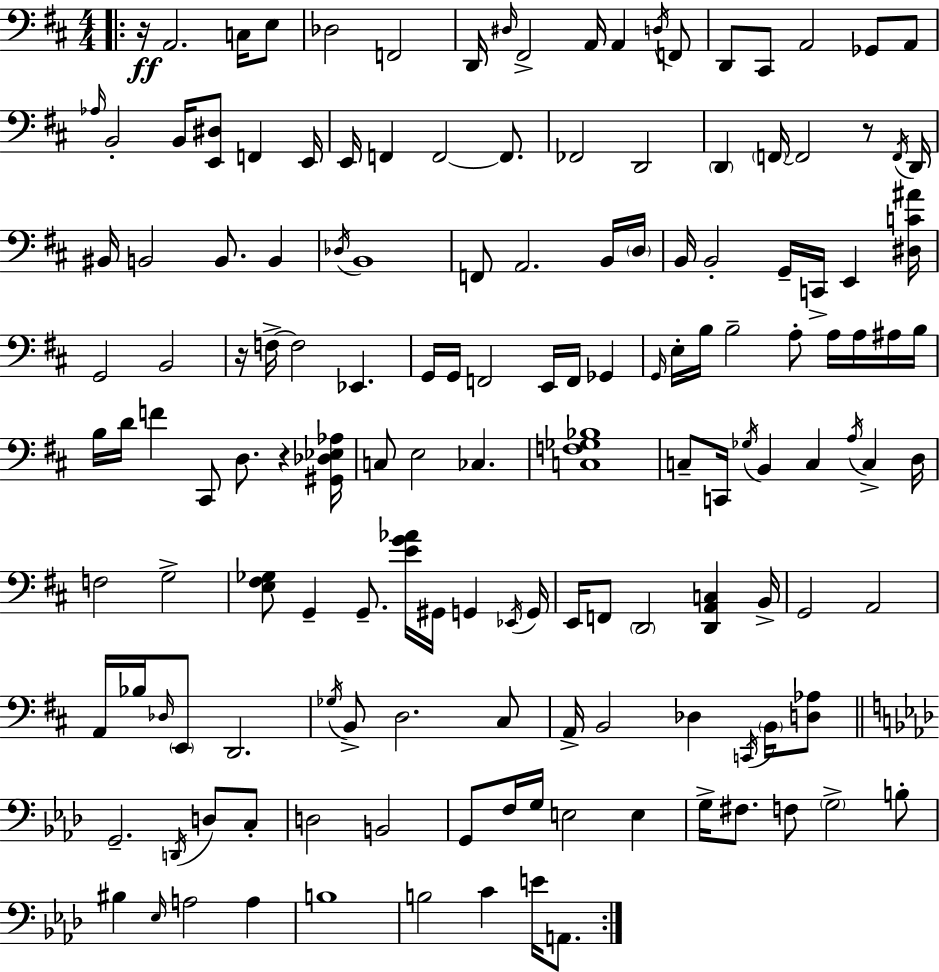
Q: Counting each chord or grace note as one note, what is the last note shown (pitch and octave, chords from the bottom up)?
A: A2